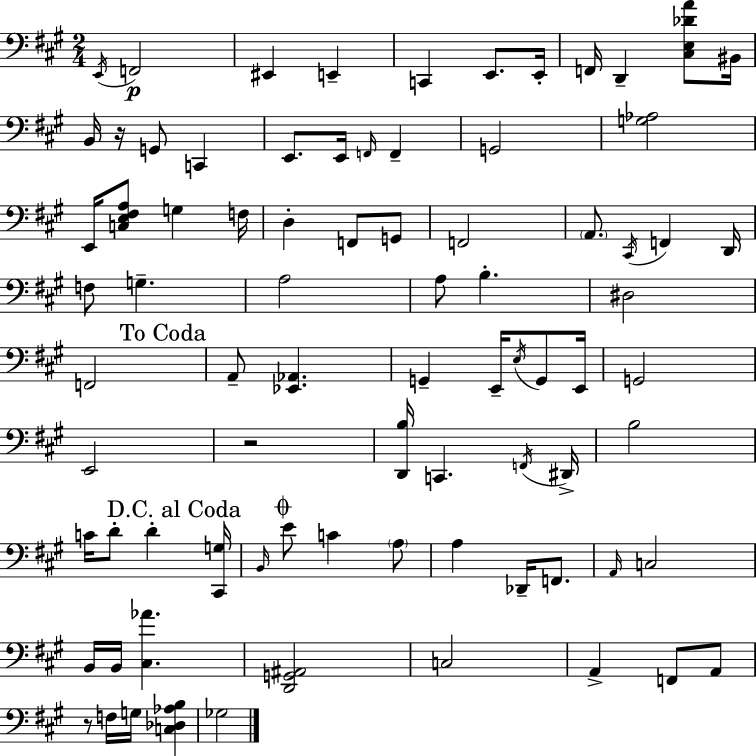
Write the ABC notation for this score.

X:1
T:
M:2/4
L:1/8
K:A clef=bass
{/E,,/2} !p!=F,,4 | ^E,,2 !tenuto!=E,,2 | =C,,2 E,,3/2 .E,,/2 | =F,,/2 !tenuto!D,,2 [C,E,_DA] ^B,,/2 |
B,,/2 z/2 =G,, =C,,2 | E,,3/2 E,,/2 {=F,,/2} !tenuto!=F,,2 | =G,,4 | [=G,_A,]4 |
E,,/2 [=C,E,F,A,] =G,2 =F,/2 | .D,2 =F,, =G,, | =F,,4 | A,,3/2 {/C,,/2} =F,,2 D,,/2 |
=F, !tenuto!=G,3 | A,4 | A, .B,3 | ^D,4 |
=F,,4 "^To Coda"| !tenuto!A,, [_E,,_A,,]3 | !tenuto!=G,,2 !tenuto!E,,/2 {/E,/2} =G,, E,,/2 | =G,,4 |
E,,4 | z4 | [D,,B,]/2 =C,,3 {/=F,,/2} !accent!^D,,/2 | B,4 |
=C/2 .D .D2 [^C,,=G,]/2 "^D.C. al Coda"| {B,,/2} !coda!E =C2 A, | A,2 !tenuto!_D,,/2 =F,,3/2 | {A,,/2} =C,4 |
B,,/2 B,,/2 [C,_A]3 | [D,,=G,,^A,,]4 | =C,4 | !accent!A,,2 =F,, A,, |
z =F,/2 =G,/2 [=C,_D,_A,B,]2 | _G,4 |]